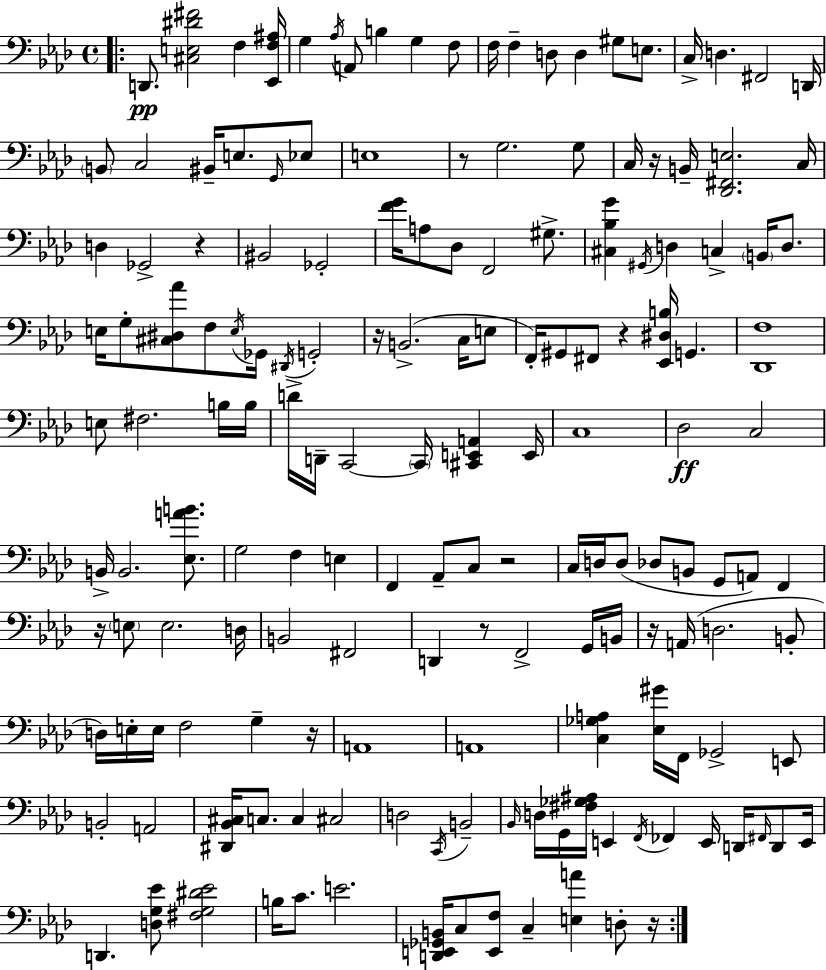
{
  \clef bass
  \time 4/4
  \defaultTimeSignature
  \key f \minor
  \repeat volta 2 { \bar ".|:" d,8.\pp <cis e dis' fis'>2 f4 <ees, f ais>16 | g4 \acciaccatura { aes16 } a,8 b4 g4 f8 | f16 f4-- d8 d4 gis8 e8. | c16-> d4. fis,2 d,16 | \break \parenthesize b,8 c2 bis,16-- e8. \grace { g,16 } ees8 | e1 | r8 g2. g8 | c16 r16 b,16-- <des, fis, e>2. c16 | \break d4 ges,2-> r4 | bis,2 ges,2-. | <f' g'>16 a8 des8 f,2 gis8.-> | <cis bes g'>4 \acciaccatura { gis,16 } d4 c4-> \parenthesize b,16 d8. | \break e16 g8-. <cis dis aes'>8 f8 \acciaccatura { e16 } ges,16 \acciaccatura { dis,16 } g,2-. | r16 b,2.->( c16 e8 | f,16-.) gis,8 fis,8 r4 <ees, dis b>16 g,4. | <des, f>1 | \break e8 fis2. b16 b16 | d'16-> d,16-- c,2~ \parenthesize c,16 <cis, e, a,>4 e,16 | c1 | des2\ff c2 | \break b,16-> b,2. <ees a' b'>8. | g2 f4 e4 | f,4 aes,8-- c8 r2 | c16 d16 d8( des8 b,8 g,8 a,8) f,4 | \break r16 \parenthesize e8 e2. d16 | b,2 fis,2 | d,4 r8 f,2-> g,16 b,16 | r16 a,16( d2. b,8-. | \break d16) e16-. e16 f2 g4-- r16 | a,1 | a,1 | <c ges a>4 <ees gis'>16 f,16 ges,2-> e,8 | \break b,2-. a,2 | <dis, bes, cis>16 c8. c4 cis2 | d2 \acciaccatura { c,16 } b,2-- | \grace { bes,16 } d16 g,16 <fis ges ais>16 e,4 \acciaccatura { f,16 } fes,4 e,16 d,16 \grace { fis,16 } d,8 e,16 | \break d,4. <d g ees'>8 <fis g dis' ees'>2 | b16 c'8. e'2. | <d, e, ges, b,>16 c8 <e, f>8 c4-- <e a'>4 d8-. r16 | }
}